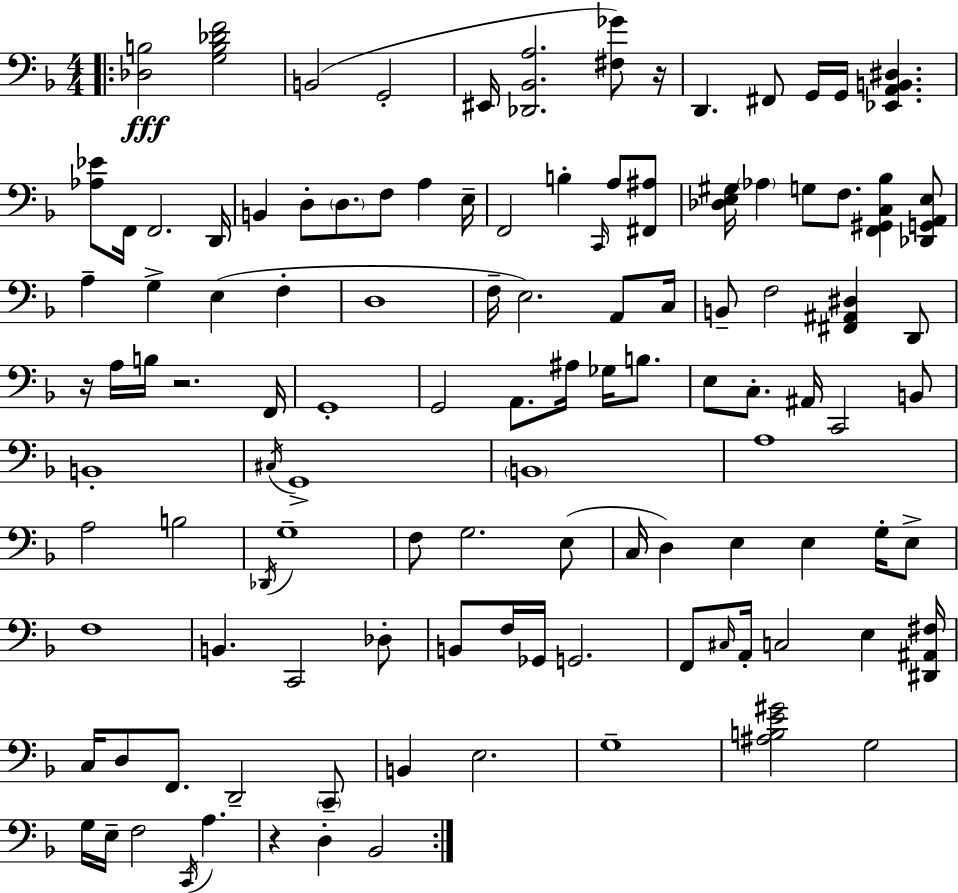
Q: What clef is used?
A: bass